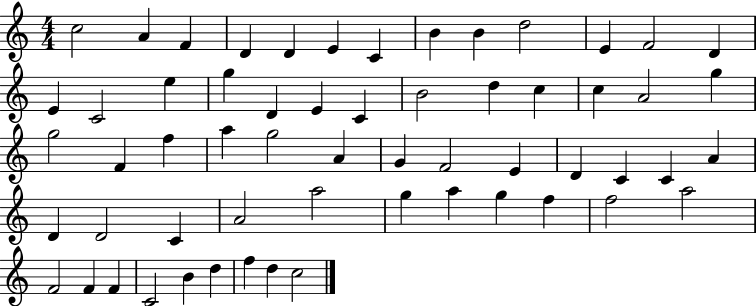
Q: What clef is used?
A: treble